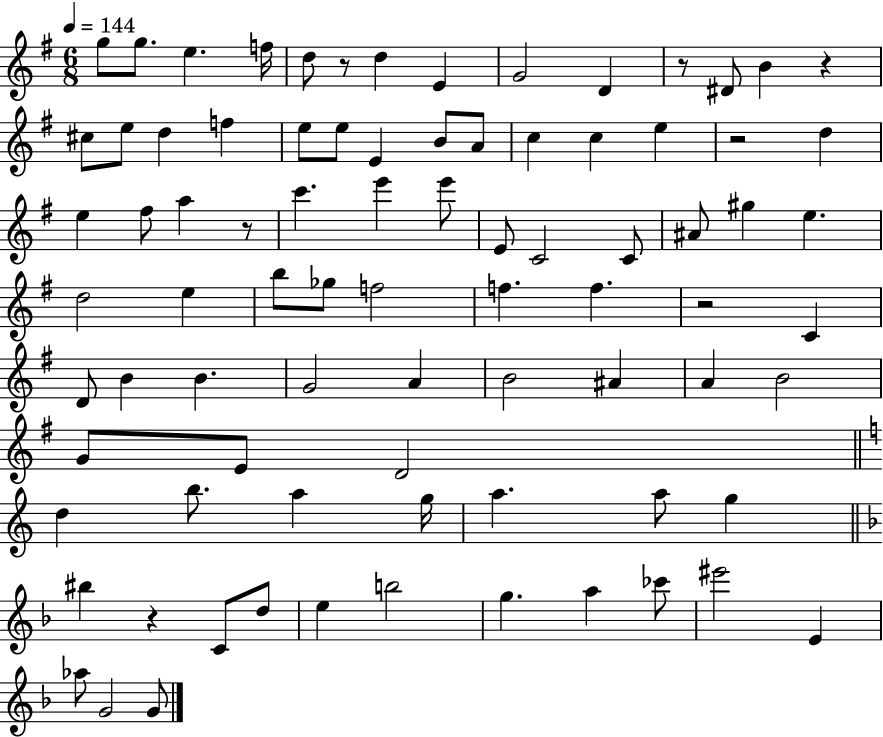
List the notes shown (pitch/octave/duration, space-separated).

G5/e G5/e. E5/q. F5/s D5/e R/e D5/q E4/q G4/h D4/q R/e D#4/e B4/q R/q C#5/e E5/e D5/q F5/q E5/e E5/e E4/q B4/e A4/e C5/q C5/q E5/q R/h D5/q E5/q F#5/e A5/q R/e C6/q. E6/q E6/e E4/e C4/h C4/e A#4/e G#5/q E5/q. D5/h E5/q B5/e Gb5/e F5/h F5/q. F5/q. R/h C4/q D4/e B4/q B4/q. G4/h A4/q B4/h A#4/q A4/q B4/h G4/e E4/e D4/h D5/q B5/e. A5/q G5/s A5/q. A5/e G5/q B#5/q R/q C4/e D5/e E5/q B5/h G5/q. A5/q Cb6/e E#6/h E4/q Ab5/e G4/h G4/e